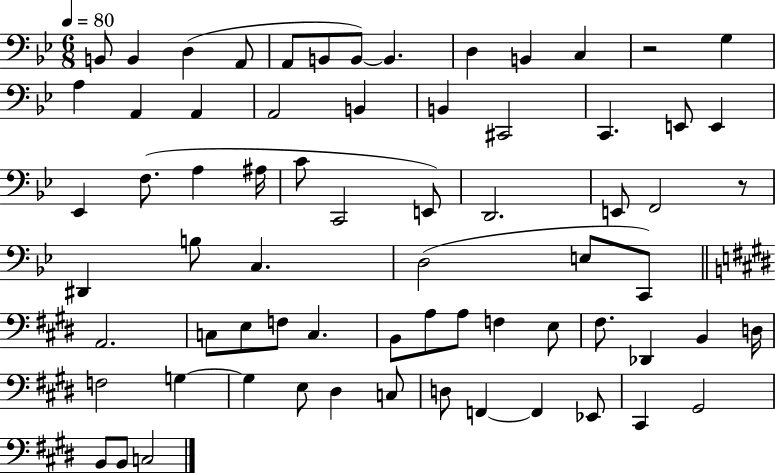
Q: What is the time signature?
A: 6/8